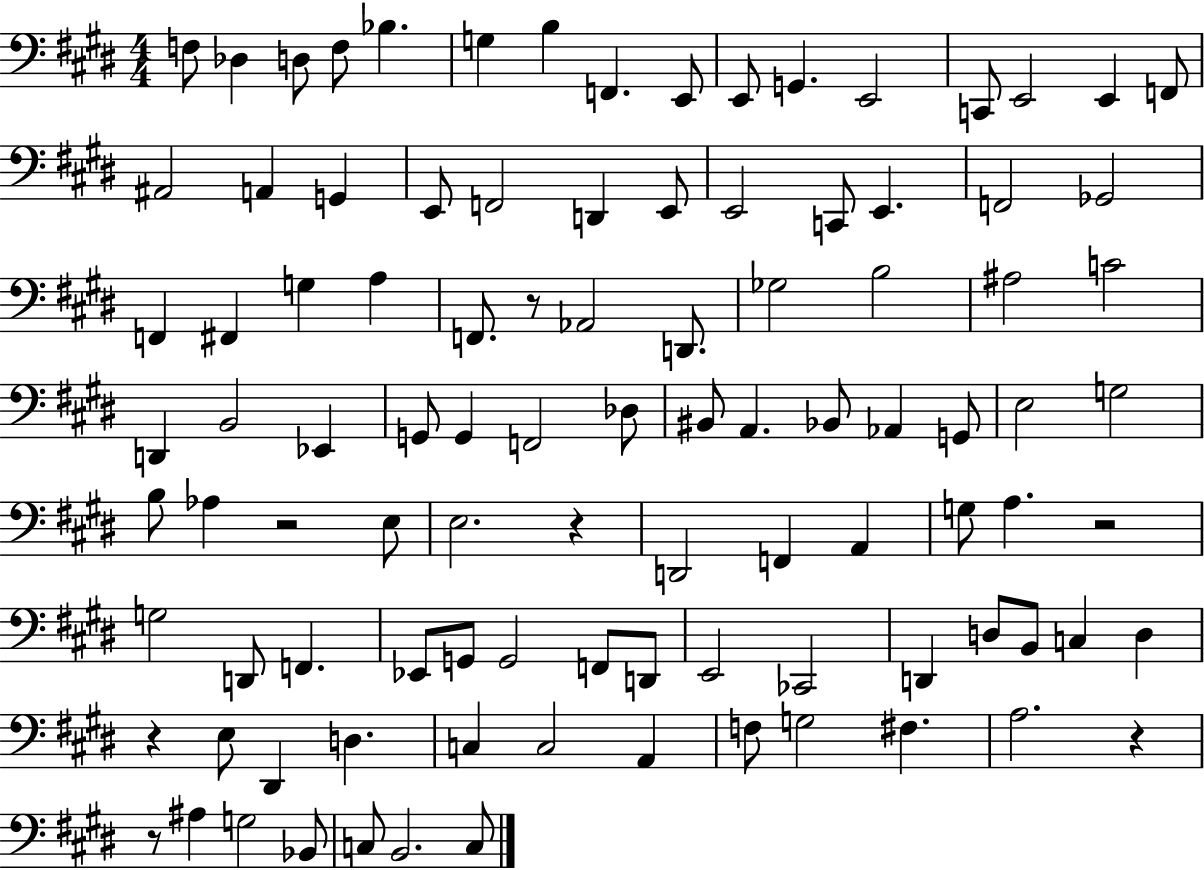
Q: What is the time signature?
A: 4/4